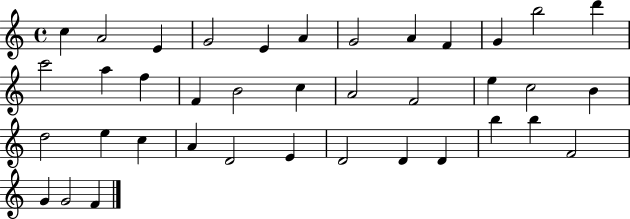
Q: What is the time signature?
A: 4/4